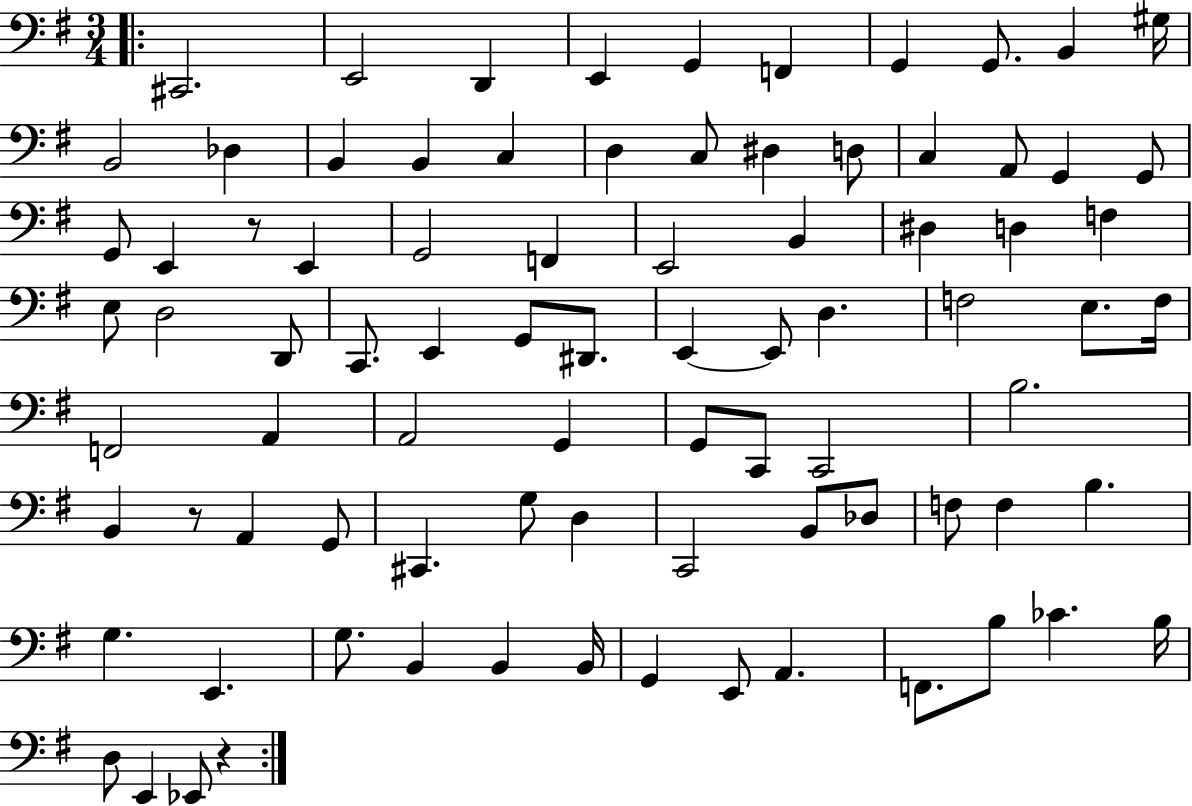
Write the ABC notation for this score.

X:1
T:
M:3/4
L:1/8
K:G clef=bass
|: ^C,,6 | E,,4 D,,2 | E,,2 G,,2 =F,,2 | G,,2 G,,3/2 B,,2 ^G,/2 |
B,,4 _D,2 | B,,2 B,,2 C,2 | D,2 C, ^D,2 =D, | C,2 A,, G,,2 G,, |
G,, E,,2 z E,,2 | G,,4 =F,,2 | E,,4 B,,2 | ^D,2 =D,2 =F,2 |
E, D,4 D,, | C,,3/2 E,,2 G,, ^D,,3/2 | E,,2- E,, D,3 | =F,4 E,3/2 =F,/2 |
=F,,4 A,,2 | A,,4 G,,2 | G,, C,, C,,4 | B,6 |
B,,2 z A,,2 G,, | ^C,,3 G, D,2 | C,,4 B,, _D, | =F, =F,2 B,3 |
G,3 E,,3 | G,3/2 B,,2 B,,2 B,,/2 | G,,2 E,, A,,3 | =F,,3/2 B, _C3 B,/2 |
D, E,,2 _E,, z2 :|